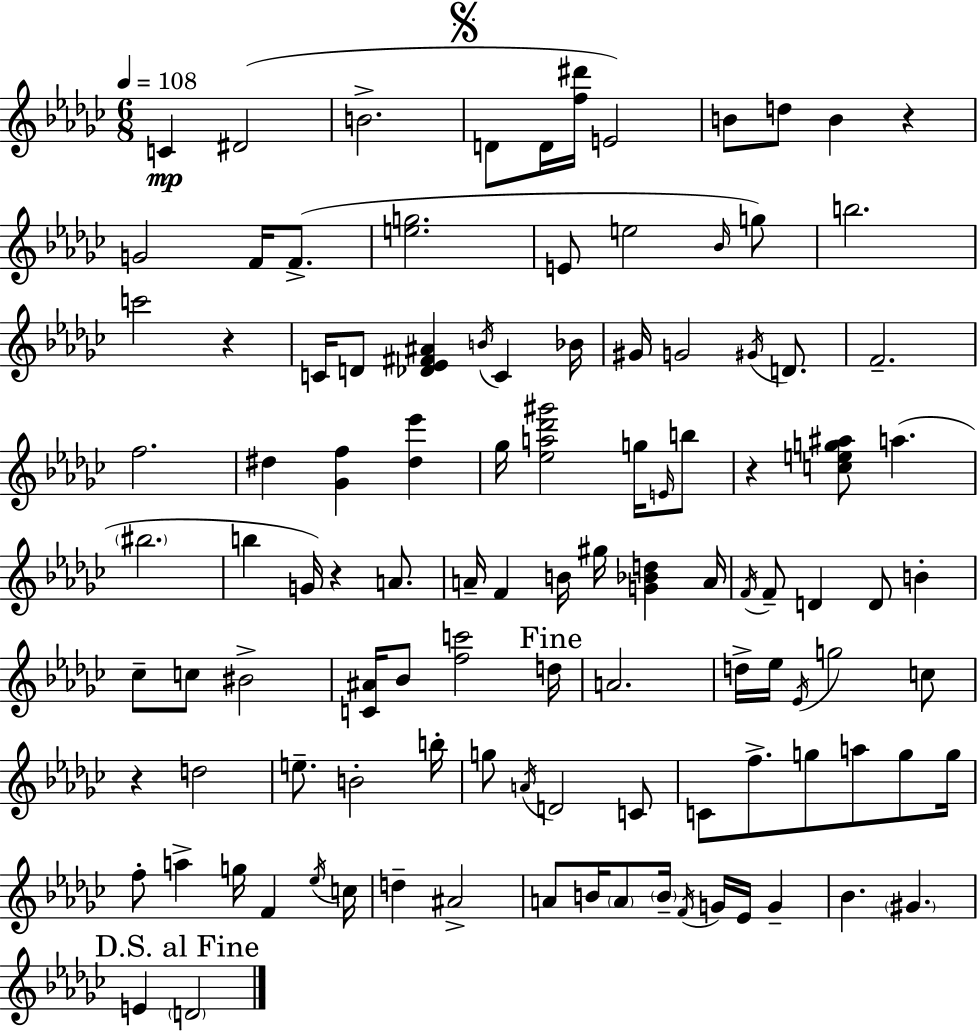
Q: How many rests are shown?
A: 5